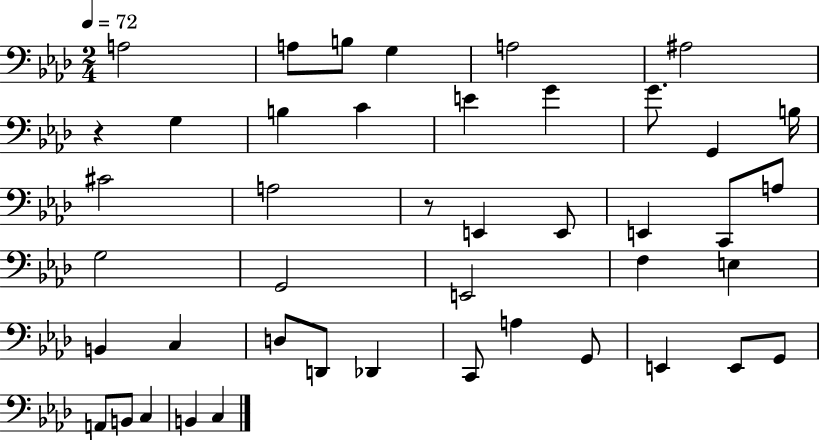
{
  \clef bass
  \numericTimeSignature
  \time 2/4
  \key aes \major
  \tempo 4 = 72
  a2 | a8 b8 g4 | a2 | ais2 | \break r4 g4 | b4 c'4 | e'4 g'4 | g'8. g,4 b16 | \break cis'2 | a2 | r8 e,4 e,8 | e,4 c,8 a8 | \break g2 | g,2 | e,2 | f4 e4 | \break b,4 c4 | d8 d,8 des,4 | c,8 a4 g,8 | e,4 e,8 g,8 | \break a,8 b,8 c4 | b,4 c4 | \bar "|."
}